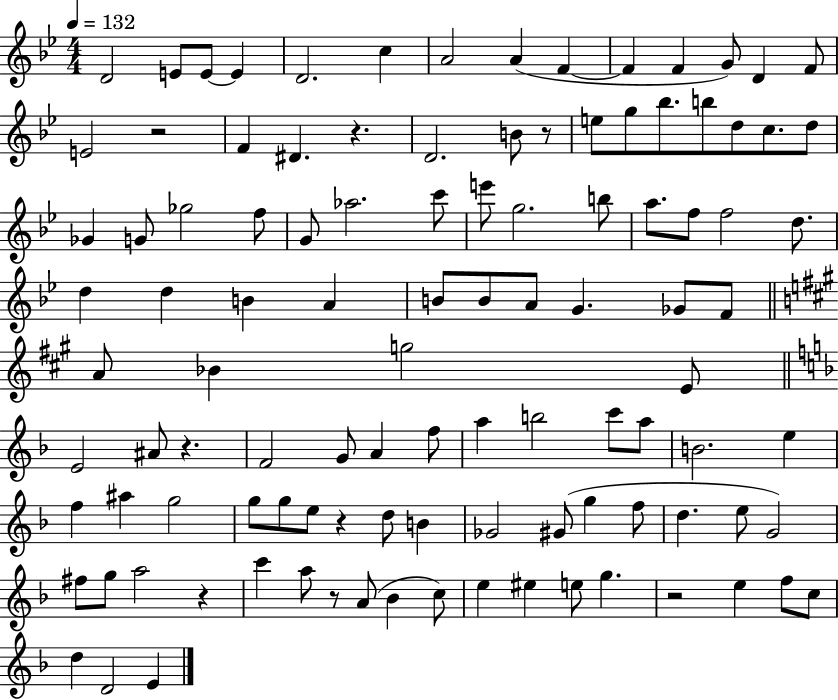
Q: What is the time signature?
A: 4/4